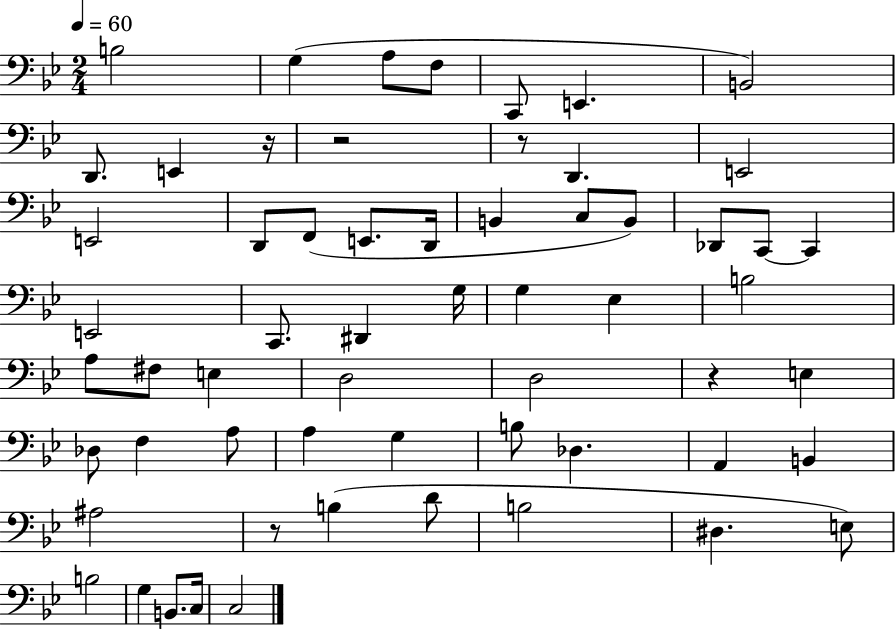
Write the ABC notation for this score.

X:1
T:
M:2/4
L:1/8
Q:1/4=60
K:Bb clef=bass
=B,4 | (G,2 A, F, | C,, =E,,3 | =B,,4) |
D,,3/2 =E,,2 z/2 | z4 | z D,,3 | =E,,4 |
=E,,4 | D,, (F,, =E,,3/2 D,,/2 | =B,,2 C, =B,,) | _D,, C,,- C,,2 |
=E,,4 | C,,3/2 ^D,,2 G,/2 | G,2 E,2 | =B,4 |
A, ^F, =E,2 | D,4 | D,4 | z2 =E,2 |
_D, F,2 A, | A,2 G,2 | =B, _D,3 | A,,2 =B,,2 |
^A,4 | z (=B,2 D | =B,4 | ^D,3 =E,) |
=B,4 | G,2 =B,,3/2 C,/2 | C,4 |]